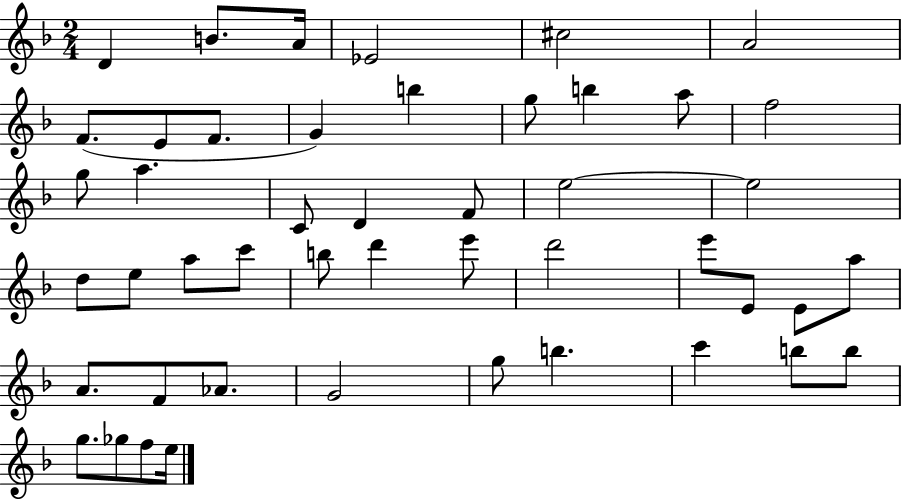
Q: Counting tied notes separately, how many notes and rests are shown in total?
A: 47